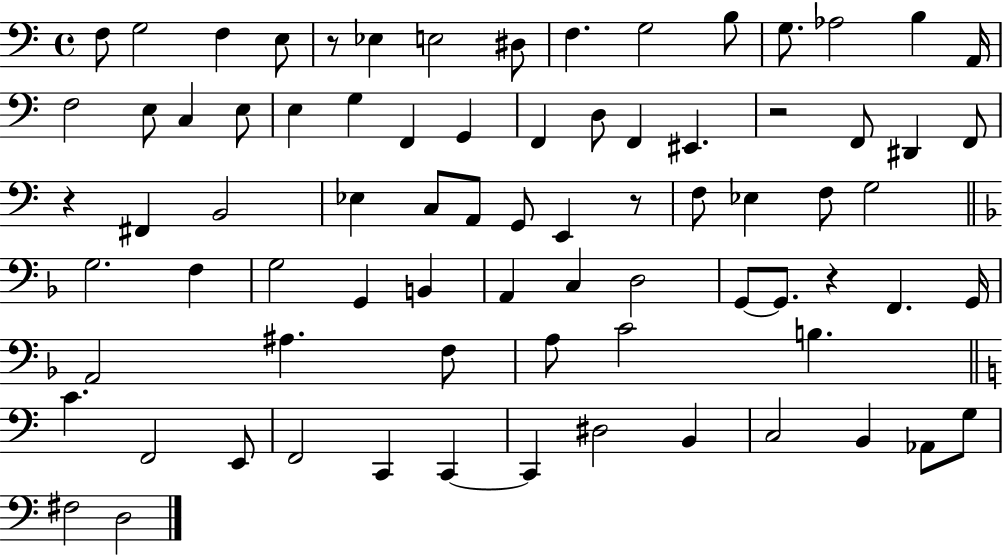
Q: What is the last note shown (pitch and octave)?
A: D3